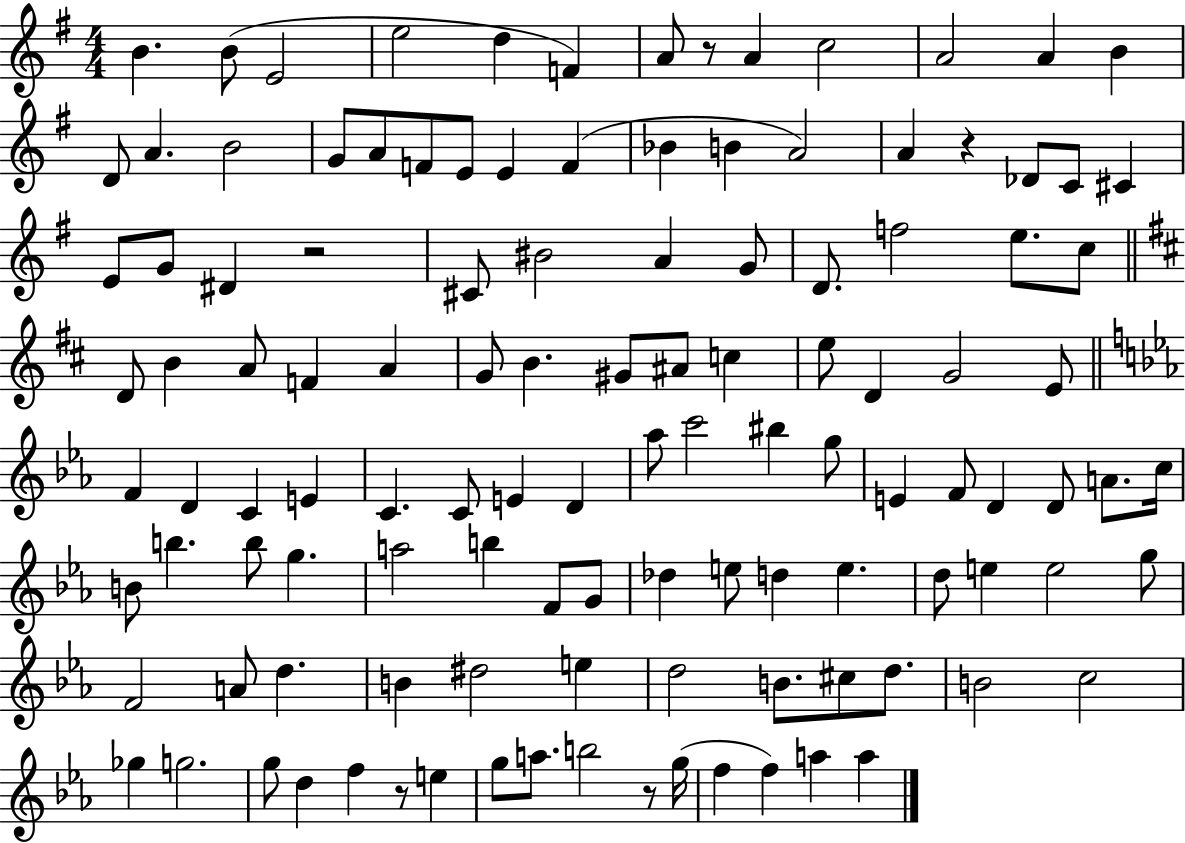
B4/q. B4/e E4/h E5/h D5/q F4/q A4/e R/e A4/q C5/h A4/h A4/q B4/q D4/e A4/q. B4/h G4/e A4/e F4/e E4/e E4/q F4/q Bb4/q B4/q A4/h A4/q R/q Db4/e C4/e C#4/q E4/e G4/e D#4/q R/h C#4/e B#4/h A4/q G4/e D4/e. F5/h E5/e. C5/e D4/e B4/q A4/e F4/q A4/q G4/e B4/q. G#4/e A#4/e C5/q E5/e D4/q G4/h E4/e F4/q D4/q C4/q E4/q C4/q. C4/e E4/q D4/q Ab5/e C6/h B#5/q G5/e E4/q F4/e D4/q D4/e A4/e. C5/s B4/e B5/q. B5/e G5/q. A5/h B5/q F4/e G4/e Db5/q E5/e D5/q E5/q. D5/e E5/q E5/h G5/e F4/h A4/e D5/q. B4/q D#5/h E5/q D5/h B4/e. C#5/e D5/e. B4/h C5/h Gb5/q G5/h. G5/e D5/q F5/q R/e E5/q G5/e A5/e. B5/h R/e G5/s F5/q F5/q A5/q A5/q